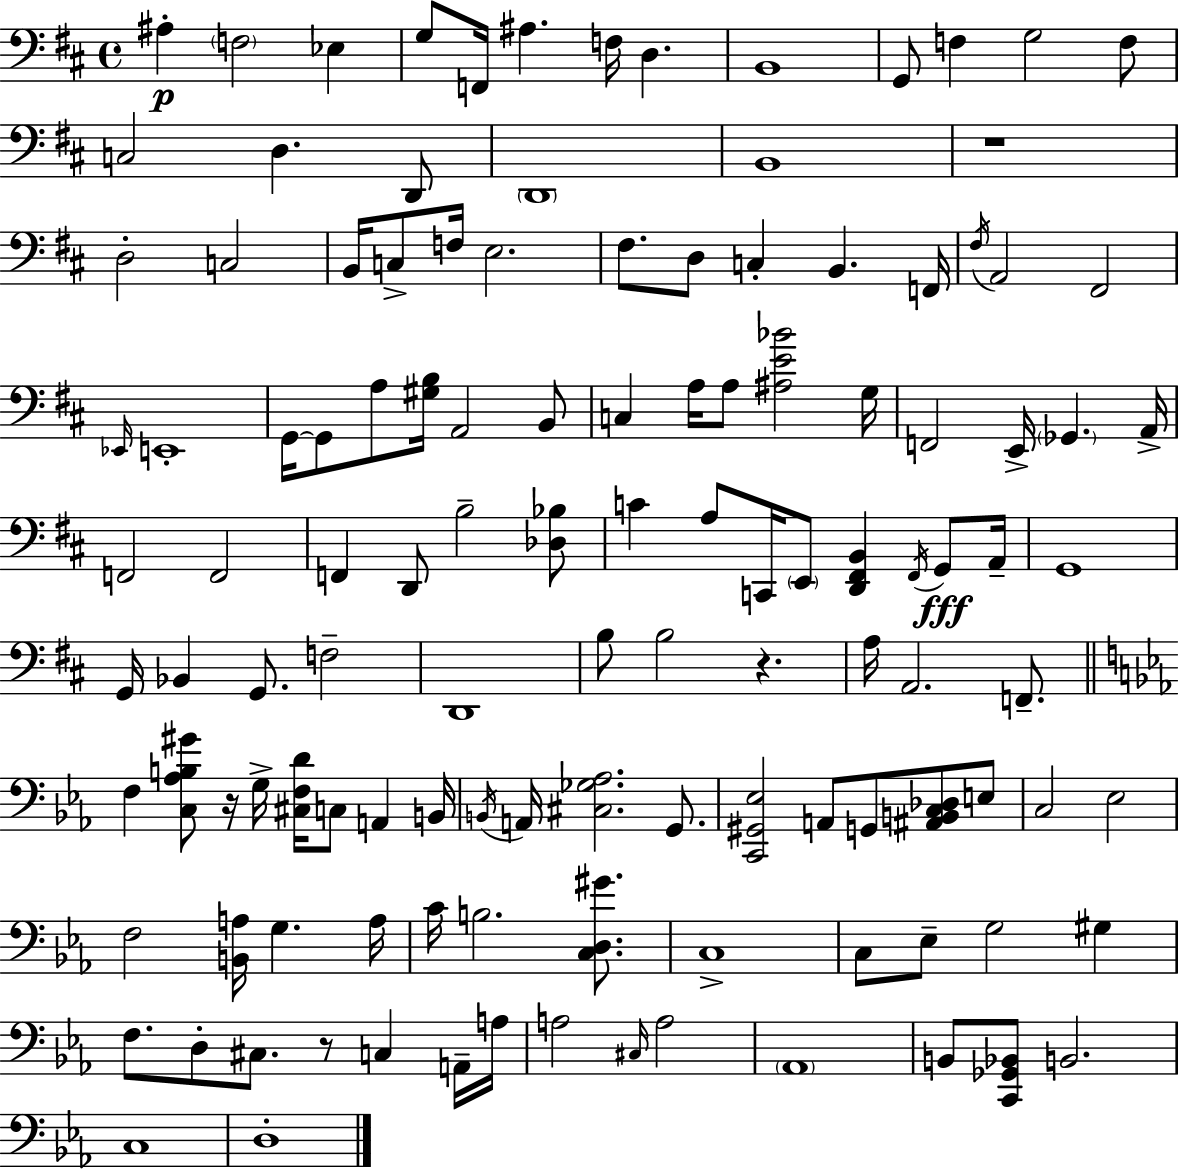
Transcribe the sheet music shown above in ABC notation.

X:1
T:
M:C
L:1/8
K:D clef=bass
!p!.^A,2 =F,4 _E,2 | G, =F,,/2 ^A,3 =F,/2 D,3 | B,,8 | G,, =F,2 G,4 =F, |
=C,4 D,3 D,, | D,,8 | B,,8 | z8 |
.D,4 =C,4 | B,,/2 !accent!=C, =F,/2 E,6 | F,3/2 D, .=C,2 B,,3 =F,,/2 | {/F,/2} A,,4 F,,4 |
{_E,,/2} .=E,,8 | G,,/2- G,, A, [^G,B,]/2 A,,4 B,, | =C,2 A,/2 A, [^A,E_B]4 G,/2 | =F,,4 !accent!E,,/2 _G,,3 !accent!A,,/2 |
=F,,4 =F,,4 | =F,,2 D,, !tenuto!B,4 [_D,_B,] | =C2 A, =C,,/2 E,, [D,,F,,B,,]2 {/F,,/2} !fff!G,, !tenuto!A,,/2 | G,,8 |
G,,/2 _B,,2 G,,3/2 !tenuto!=F,4 | D,,8 | B, B,4 z3 | A,/2 A,,6 !tenuto!=F,,3/2 ||
K:Cm clef=bass
F,2 [C,A,=B,^G] z/2 !accent!=G,/2 [^C,F,D]/2 =C, =A,,2 =B,,/2 | {/=B,,/2} =A,,/2 [^C,_G,_A,]6 =G,,3/2 | [C,,^G,,E,]4 =A,, =G,, [^A,,=B,,C,_D,] =E, | C,4 E,4 |
F,4 [=B,,=A,]/2 G,3 =A,/2 | C/2 =B,6 [C,D,^G]3/2 | !accent!C,8 | C, !tenuto!E, G,4 ^G,2 |
F,3/2 .D, ^C,3/2 z =C,2 !tenuto!=A,,/2 =A,/2 | =A,4 {^C,/2} =A,4 | A,,8 | =B,, [C,,_G,,_B,,] =B,,6 |
C,8 | .D,8 |]